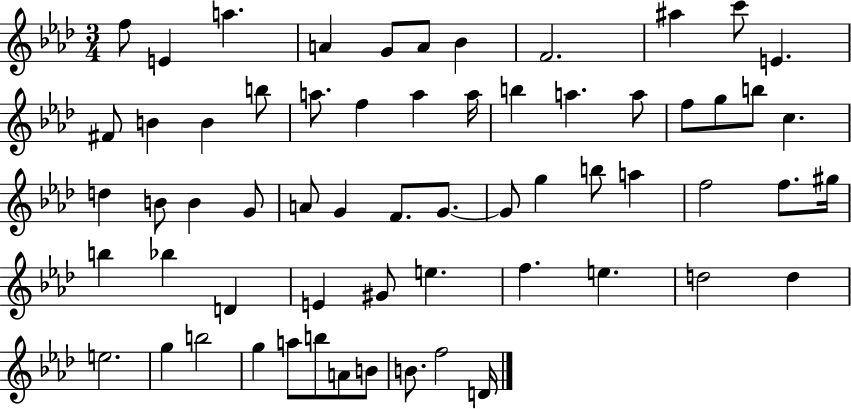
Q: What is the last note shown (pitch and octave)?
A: D4